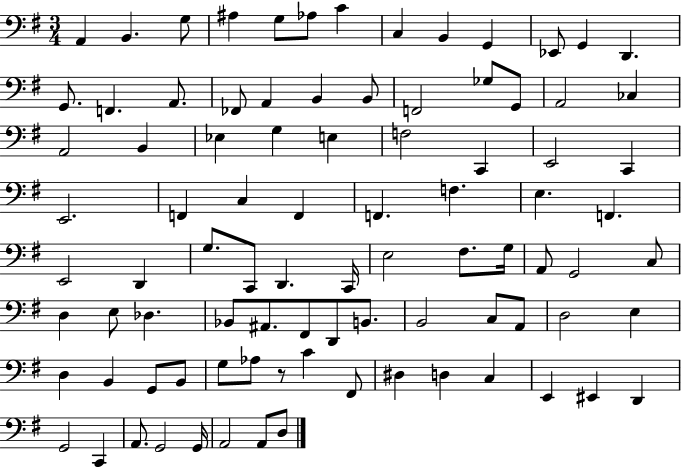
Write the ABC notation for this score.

X:1
T:
M:3/4
L:1/8
K:G clef=bass
A,,2 B,,3 G, | ^A,2 G, _A, C2 | C,2 B,,2 G,,2 | _E,, G,,2 D,,3 |
G,,3/2 =F,,3 A,,3/2 | _F,, A,,2 B,,2 B,, | =F,,4 _G, =G,, | A,,4 _C,2 |
A,,4 B,,2 | _E,2 G,2 =E,2 | =F,4 C,,2 | E,,4 C,,2 |
E,,6 | =F,,2 C,2 =F,,2 | =F,,3 =F,3 | E,3 =F,,3 |
E,,4 D,,2 | G,3/2 C,, D,,3 C,,/2 | E,4 F,3/2 G,/2 | A,, G,,4 C, |
D,2 E, _D,3 | _B,, ^A,,3/2 F,, D,, =B,,3/2 | B,,4 C, A,, | D,4 E,2 |
D,2 B,,2 G,, B,, | G, _A, z C2 F,, | ^D,2 =D,2 C,2 | E,,2 ^E,,2 D,,2 |
G,,4 C,,2 | A,,3/2 G,,4 G,,/2 | A,,4 A,, D, |]